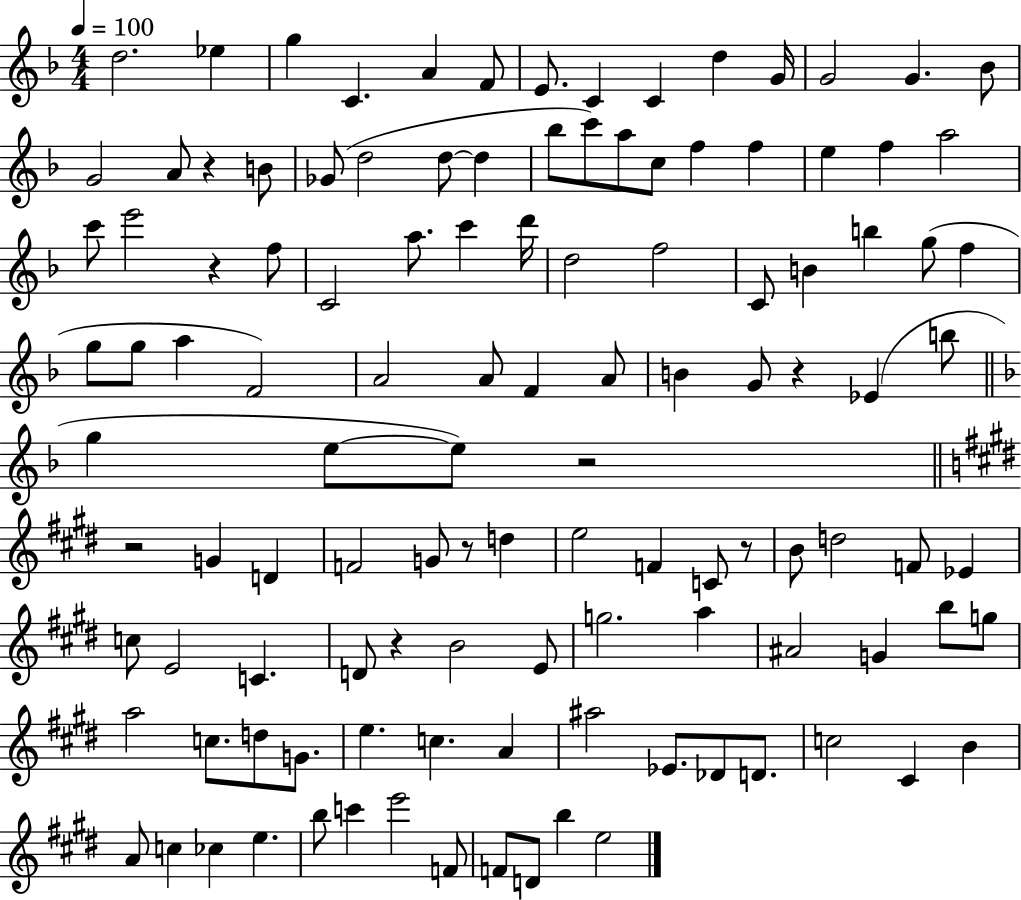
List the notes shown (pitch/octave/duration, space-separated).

D5/h. Eb5/q G5/q C4/q. A4/q F4/e E4/e. C4/q C4/q D5/q G4/s G4/h G4/q. Bb4/e G4/h A4/e R/q B4/e Gb4/e D5/h D5/e D5/q Bb5/e C6/e A5/e C5/e F5/q F5/q E5/q F5/q A5/h C6/e E6/h R/q F5/e C4/h A5/e. C6/q D6/s D5/h F5/h C4/e B4/q B5/q G5/e F5/q G5/e G5/e A5/q F4/h A4/h A4/e F4/q A4/e B4/q G4/e R/q Eb4/q B5/e G5/q E5/e E5/e R/h R/h G4/q D4/q F4/h G4/e R/e D5/q E5/h F4/q C4/e R/e B4/e D5/h F4/e Eb4/q C5/e E4/h C4/q. D4/e R/q B4/h E4/e G5/h. A5/q A#4/h G4/q B5/e G5/e A5/h C5/e. D5/e G4/e. E5/q. C5/q. A4/q A#5/h Eb4/e. Db4/e D4/e. C5/h C#4/q B4/q A4/e C5/q Cb5/q E5/q. B5/e C6/q E6/h F4/e F4/e D4/e B5/q E5/h